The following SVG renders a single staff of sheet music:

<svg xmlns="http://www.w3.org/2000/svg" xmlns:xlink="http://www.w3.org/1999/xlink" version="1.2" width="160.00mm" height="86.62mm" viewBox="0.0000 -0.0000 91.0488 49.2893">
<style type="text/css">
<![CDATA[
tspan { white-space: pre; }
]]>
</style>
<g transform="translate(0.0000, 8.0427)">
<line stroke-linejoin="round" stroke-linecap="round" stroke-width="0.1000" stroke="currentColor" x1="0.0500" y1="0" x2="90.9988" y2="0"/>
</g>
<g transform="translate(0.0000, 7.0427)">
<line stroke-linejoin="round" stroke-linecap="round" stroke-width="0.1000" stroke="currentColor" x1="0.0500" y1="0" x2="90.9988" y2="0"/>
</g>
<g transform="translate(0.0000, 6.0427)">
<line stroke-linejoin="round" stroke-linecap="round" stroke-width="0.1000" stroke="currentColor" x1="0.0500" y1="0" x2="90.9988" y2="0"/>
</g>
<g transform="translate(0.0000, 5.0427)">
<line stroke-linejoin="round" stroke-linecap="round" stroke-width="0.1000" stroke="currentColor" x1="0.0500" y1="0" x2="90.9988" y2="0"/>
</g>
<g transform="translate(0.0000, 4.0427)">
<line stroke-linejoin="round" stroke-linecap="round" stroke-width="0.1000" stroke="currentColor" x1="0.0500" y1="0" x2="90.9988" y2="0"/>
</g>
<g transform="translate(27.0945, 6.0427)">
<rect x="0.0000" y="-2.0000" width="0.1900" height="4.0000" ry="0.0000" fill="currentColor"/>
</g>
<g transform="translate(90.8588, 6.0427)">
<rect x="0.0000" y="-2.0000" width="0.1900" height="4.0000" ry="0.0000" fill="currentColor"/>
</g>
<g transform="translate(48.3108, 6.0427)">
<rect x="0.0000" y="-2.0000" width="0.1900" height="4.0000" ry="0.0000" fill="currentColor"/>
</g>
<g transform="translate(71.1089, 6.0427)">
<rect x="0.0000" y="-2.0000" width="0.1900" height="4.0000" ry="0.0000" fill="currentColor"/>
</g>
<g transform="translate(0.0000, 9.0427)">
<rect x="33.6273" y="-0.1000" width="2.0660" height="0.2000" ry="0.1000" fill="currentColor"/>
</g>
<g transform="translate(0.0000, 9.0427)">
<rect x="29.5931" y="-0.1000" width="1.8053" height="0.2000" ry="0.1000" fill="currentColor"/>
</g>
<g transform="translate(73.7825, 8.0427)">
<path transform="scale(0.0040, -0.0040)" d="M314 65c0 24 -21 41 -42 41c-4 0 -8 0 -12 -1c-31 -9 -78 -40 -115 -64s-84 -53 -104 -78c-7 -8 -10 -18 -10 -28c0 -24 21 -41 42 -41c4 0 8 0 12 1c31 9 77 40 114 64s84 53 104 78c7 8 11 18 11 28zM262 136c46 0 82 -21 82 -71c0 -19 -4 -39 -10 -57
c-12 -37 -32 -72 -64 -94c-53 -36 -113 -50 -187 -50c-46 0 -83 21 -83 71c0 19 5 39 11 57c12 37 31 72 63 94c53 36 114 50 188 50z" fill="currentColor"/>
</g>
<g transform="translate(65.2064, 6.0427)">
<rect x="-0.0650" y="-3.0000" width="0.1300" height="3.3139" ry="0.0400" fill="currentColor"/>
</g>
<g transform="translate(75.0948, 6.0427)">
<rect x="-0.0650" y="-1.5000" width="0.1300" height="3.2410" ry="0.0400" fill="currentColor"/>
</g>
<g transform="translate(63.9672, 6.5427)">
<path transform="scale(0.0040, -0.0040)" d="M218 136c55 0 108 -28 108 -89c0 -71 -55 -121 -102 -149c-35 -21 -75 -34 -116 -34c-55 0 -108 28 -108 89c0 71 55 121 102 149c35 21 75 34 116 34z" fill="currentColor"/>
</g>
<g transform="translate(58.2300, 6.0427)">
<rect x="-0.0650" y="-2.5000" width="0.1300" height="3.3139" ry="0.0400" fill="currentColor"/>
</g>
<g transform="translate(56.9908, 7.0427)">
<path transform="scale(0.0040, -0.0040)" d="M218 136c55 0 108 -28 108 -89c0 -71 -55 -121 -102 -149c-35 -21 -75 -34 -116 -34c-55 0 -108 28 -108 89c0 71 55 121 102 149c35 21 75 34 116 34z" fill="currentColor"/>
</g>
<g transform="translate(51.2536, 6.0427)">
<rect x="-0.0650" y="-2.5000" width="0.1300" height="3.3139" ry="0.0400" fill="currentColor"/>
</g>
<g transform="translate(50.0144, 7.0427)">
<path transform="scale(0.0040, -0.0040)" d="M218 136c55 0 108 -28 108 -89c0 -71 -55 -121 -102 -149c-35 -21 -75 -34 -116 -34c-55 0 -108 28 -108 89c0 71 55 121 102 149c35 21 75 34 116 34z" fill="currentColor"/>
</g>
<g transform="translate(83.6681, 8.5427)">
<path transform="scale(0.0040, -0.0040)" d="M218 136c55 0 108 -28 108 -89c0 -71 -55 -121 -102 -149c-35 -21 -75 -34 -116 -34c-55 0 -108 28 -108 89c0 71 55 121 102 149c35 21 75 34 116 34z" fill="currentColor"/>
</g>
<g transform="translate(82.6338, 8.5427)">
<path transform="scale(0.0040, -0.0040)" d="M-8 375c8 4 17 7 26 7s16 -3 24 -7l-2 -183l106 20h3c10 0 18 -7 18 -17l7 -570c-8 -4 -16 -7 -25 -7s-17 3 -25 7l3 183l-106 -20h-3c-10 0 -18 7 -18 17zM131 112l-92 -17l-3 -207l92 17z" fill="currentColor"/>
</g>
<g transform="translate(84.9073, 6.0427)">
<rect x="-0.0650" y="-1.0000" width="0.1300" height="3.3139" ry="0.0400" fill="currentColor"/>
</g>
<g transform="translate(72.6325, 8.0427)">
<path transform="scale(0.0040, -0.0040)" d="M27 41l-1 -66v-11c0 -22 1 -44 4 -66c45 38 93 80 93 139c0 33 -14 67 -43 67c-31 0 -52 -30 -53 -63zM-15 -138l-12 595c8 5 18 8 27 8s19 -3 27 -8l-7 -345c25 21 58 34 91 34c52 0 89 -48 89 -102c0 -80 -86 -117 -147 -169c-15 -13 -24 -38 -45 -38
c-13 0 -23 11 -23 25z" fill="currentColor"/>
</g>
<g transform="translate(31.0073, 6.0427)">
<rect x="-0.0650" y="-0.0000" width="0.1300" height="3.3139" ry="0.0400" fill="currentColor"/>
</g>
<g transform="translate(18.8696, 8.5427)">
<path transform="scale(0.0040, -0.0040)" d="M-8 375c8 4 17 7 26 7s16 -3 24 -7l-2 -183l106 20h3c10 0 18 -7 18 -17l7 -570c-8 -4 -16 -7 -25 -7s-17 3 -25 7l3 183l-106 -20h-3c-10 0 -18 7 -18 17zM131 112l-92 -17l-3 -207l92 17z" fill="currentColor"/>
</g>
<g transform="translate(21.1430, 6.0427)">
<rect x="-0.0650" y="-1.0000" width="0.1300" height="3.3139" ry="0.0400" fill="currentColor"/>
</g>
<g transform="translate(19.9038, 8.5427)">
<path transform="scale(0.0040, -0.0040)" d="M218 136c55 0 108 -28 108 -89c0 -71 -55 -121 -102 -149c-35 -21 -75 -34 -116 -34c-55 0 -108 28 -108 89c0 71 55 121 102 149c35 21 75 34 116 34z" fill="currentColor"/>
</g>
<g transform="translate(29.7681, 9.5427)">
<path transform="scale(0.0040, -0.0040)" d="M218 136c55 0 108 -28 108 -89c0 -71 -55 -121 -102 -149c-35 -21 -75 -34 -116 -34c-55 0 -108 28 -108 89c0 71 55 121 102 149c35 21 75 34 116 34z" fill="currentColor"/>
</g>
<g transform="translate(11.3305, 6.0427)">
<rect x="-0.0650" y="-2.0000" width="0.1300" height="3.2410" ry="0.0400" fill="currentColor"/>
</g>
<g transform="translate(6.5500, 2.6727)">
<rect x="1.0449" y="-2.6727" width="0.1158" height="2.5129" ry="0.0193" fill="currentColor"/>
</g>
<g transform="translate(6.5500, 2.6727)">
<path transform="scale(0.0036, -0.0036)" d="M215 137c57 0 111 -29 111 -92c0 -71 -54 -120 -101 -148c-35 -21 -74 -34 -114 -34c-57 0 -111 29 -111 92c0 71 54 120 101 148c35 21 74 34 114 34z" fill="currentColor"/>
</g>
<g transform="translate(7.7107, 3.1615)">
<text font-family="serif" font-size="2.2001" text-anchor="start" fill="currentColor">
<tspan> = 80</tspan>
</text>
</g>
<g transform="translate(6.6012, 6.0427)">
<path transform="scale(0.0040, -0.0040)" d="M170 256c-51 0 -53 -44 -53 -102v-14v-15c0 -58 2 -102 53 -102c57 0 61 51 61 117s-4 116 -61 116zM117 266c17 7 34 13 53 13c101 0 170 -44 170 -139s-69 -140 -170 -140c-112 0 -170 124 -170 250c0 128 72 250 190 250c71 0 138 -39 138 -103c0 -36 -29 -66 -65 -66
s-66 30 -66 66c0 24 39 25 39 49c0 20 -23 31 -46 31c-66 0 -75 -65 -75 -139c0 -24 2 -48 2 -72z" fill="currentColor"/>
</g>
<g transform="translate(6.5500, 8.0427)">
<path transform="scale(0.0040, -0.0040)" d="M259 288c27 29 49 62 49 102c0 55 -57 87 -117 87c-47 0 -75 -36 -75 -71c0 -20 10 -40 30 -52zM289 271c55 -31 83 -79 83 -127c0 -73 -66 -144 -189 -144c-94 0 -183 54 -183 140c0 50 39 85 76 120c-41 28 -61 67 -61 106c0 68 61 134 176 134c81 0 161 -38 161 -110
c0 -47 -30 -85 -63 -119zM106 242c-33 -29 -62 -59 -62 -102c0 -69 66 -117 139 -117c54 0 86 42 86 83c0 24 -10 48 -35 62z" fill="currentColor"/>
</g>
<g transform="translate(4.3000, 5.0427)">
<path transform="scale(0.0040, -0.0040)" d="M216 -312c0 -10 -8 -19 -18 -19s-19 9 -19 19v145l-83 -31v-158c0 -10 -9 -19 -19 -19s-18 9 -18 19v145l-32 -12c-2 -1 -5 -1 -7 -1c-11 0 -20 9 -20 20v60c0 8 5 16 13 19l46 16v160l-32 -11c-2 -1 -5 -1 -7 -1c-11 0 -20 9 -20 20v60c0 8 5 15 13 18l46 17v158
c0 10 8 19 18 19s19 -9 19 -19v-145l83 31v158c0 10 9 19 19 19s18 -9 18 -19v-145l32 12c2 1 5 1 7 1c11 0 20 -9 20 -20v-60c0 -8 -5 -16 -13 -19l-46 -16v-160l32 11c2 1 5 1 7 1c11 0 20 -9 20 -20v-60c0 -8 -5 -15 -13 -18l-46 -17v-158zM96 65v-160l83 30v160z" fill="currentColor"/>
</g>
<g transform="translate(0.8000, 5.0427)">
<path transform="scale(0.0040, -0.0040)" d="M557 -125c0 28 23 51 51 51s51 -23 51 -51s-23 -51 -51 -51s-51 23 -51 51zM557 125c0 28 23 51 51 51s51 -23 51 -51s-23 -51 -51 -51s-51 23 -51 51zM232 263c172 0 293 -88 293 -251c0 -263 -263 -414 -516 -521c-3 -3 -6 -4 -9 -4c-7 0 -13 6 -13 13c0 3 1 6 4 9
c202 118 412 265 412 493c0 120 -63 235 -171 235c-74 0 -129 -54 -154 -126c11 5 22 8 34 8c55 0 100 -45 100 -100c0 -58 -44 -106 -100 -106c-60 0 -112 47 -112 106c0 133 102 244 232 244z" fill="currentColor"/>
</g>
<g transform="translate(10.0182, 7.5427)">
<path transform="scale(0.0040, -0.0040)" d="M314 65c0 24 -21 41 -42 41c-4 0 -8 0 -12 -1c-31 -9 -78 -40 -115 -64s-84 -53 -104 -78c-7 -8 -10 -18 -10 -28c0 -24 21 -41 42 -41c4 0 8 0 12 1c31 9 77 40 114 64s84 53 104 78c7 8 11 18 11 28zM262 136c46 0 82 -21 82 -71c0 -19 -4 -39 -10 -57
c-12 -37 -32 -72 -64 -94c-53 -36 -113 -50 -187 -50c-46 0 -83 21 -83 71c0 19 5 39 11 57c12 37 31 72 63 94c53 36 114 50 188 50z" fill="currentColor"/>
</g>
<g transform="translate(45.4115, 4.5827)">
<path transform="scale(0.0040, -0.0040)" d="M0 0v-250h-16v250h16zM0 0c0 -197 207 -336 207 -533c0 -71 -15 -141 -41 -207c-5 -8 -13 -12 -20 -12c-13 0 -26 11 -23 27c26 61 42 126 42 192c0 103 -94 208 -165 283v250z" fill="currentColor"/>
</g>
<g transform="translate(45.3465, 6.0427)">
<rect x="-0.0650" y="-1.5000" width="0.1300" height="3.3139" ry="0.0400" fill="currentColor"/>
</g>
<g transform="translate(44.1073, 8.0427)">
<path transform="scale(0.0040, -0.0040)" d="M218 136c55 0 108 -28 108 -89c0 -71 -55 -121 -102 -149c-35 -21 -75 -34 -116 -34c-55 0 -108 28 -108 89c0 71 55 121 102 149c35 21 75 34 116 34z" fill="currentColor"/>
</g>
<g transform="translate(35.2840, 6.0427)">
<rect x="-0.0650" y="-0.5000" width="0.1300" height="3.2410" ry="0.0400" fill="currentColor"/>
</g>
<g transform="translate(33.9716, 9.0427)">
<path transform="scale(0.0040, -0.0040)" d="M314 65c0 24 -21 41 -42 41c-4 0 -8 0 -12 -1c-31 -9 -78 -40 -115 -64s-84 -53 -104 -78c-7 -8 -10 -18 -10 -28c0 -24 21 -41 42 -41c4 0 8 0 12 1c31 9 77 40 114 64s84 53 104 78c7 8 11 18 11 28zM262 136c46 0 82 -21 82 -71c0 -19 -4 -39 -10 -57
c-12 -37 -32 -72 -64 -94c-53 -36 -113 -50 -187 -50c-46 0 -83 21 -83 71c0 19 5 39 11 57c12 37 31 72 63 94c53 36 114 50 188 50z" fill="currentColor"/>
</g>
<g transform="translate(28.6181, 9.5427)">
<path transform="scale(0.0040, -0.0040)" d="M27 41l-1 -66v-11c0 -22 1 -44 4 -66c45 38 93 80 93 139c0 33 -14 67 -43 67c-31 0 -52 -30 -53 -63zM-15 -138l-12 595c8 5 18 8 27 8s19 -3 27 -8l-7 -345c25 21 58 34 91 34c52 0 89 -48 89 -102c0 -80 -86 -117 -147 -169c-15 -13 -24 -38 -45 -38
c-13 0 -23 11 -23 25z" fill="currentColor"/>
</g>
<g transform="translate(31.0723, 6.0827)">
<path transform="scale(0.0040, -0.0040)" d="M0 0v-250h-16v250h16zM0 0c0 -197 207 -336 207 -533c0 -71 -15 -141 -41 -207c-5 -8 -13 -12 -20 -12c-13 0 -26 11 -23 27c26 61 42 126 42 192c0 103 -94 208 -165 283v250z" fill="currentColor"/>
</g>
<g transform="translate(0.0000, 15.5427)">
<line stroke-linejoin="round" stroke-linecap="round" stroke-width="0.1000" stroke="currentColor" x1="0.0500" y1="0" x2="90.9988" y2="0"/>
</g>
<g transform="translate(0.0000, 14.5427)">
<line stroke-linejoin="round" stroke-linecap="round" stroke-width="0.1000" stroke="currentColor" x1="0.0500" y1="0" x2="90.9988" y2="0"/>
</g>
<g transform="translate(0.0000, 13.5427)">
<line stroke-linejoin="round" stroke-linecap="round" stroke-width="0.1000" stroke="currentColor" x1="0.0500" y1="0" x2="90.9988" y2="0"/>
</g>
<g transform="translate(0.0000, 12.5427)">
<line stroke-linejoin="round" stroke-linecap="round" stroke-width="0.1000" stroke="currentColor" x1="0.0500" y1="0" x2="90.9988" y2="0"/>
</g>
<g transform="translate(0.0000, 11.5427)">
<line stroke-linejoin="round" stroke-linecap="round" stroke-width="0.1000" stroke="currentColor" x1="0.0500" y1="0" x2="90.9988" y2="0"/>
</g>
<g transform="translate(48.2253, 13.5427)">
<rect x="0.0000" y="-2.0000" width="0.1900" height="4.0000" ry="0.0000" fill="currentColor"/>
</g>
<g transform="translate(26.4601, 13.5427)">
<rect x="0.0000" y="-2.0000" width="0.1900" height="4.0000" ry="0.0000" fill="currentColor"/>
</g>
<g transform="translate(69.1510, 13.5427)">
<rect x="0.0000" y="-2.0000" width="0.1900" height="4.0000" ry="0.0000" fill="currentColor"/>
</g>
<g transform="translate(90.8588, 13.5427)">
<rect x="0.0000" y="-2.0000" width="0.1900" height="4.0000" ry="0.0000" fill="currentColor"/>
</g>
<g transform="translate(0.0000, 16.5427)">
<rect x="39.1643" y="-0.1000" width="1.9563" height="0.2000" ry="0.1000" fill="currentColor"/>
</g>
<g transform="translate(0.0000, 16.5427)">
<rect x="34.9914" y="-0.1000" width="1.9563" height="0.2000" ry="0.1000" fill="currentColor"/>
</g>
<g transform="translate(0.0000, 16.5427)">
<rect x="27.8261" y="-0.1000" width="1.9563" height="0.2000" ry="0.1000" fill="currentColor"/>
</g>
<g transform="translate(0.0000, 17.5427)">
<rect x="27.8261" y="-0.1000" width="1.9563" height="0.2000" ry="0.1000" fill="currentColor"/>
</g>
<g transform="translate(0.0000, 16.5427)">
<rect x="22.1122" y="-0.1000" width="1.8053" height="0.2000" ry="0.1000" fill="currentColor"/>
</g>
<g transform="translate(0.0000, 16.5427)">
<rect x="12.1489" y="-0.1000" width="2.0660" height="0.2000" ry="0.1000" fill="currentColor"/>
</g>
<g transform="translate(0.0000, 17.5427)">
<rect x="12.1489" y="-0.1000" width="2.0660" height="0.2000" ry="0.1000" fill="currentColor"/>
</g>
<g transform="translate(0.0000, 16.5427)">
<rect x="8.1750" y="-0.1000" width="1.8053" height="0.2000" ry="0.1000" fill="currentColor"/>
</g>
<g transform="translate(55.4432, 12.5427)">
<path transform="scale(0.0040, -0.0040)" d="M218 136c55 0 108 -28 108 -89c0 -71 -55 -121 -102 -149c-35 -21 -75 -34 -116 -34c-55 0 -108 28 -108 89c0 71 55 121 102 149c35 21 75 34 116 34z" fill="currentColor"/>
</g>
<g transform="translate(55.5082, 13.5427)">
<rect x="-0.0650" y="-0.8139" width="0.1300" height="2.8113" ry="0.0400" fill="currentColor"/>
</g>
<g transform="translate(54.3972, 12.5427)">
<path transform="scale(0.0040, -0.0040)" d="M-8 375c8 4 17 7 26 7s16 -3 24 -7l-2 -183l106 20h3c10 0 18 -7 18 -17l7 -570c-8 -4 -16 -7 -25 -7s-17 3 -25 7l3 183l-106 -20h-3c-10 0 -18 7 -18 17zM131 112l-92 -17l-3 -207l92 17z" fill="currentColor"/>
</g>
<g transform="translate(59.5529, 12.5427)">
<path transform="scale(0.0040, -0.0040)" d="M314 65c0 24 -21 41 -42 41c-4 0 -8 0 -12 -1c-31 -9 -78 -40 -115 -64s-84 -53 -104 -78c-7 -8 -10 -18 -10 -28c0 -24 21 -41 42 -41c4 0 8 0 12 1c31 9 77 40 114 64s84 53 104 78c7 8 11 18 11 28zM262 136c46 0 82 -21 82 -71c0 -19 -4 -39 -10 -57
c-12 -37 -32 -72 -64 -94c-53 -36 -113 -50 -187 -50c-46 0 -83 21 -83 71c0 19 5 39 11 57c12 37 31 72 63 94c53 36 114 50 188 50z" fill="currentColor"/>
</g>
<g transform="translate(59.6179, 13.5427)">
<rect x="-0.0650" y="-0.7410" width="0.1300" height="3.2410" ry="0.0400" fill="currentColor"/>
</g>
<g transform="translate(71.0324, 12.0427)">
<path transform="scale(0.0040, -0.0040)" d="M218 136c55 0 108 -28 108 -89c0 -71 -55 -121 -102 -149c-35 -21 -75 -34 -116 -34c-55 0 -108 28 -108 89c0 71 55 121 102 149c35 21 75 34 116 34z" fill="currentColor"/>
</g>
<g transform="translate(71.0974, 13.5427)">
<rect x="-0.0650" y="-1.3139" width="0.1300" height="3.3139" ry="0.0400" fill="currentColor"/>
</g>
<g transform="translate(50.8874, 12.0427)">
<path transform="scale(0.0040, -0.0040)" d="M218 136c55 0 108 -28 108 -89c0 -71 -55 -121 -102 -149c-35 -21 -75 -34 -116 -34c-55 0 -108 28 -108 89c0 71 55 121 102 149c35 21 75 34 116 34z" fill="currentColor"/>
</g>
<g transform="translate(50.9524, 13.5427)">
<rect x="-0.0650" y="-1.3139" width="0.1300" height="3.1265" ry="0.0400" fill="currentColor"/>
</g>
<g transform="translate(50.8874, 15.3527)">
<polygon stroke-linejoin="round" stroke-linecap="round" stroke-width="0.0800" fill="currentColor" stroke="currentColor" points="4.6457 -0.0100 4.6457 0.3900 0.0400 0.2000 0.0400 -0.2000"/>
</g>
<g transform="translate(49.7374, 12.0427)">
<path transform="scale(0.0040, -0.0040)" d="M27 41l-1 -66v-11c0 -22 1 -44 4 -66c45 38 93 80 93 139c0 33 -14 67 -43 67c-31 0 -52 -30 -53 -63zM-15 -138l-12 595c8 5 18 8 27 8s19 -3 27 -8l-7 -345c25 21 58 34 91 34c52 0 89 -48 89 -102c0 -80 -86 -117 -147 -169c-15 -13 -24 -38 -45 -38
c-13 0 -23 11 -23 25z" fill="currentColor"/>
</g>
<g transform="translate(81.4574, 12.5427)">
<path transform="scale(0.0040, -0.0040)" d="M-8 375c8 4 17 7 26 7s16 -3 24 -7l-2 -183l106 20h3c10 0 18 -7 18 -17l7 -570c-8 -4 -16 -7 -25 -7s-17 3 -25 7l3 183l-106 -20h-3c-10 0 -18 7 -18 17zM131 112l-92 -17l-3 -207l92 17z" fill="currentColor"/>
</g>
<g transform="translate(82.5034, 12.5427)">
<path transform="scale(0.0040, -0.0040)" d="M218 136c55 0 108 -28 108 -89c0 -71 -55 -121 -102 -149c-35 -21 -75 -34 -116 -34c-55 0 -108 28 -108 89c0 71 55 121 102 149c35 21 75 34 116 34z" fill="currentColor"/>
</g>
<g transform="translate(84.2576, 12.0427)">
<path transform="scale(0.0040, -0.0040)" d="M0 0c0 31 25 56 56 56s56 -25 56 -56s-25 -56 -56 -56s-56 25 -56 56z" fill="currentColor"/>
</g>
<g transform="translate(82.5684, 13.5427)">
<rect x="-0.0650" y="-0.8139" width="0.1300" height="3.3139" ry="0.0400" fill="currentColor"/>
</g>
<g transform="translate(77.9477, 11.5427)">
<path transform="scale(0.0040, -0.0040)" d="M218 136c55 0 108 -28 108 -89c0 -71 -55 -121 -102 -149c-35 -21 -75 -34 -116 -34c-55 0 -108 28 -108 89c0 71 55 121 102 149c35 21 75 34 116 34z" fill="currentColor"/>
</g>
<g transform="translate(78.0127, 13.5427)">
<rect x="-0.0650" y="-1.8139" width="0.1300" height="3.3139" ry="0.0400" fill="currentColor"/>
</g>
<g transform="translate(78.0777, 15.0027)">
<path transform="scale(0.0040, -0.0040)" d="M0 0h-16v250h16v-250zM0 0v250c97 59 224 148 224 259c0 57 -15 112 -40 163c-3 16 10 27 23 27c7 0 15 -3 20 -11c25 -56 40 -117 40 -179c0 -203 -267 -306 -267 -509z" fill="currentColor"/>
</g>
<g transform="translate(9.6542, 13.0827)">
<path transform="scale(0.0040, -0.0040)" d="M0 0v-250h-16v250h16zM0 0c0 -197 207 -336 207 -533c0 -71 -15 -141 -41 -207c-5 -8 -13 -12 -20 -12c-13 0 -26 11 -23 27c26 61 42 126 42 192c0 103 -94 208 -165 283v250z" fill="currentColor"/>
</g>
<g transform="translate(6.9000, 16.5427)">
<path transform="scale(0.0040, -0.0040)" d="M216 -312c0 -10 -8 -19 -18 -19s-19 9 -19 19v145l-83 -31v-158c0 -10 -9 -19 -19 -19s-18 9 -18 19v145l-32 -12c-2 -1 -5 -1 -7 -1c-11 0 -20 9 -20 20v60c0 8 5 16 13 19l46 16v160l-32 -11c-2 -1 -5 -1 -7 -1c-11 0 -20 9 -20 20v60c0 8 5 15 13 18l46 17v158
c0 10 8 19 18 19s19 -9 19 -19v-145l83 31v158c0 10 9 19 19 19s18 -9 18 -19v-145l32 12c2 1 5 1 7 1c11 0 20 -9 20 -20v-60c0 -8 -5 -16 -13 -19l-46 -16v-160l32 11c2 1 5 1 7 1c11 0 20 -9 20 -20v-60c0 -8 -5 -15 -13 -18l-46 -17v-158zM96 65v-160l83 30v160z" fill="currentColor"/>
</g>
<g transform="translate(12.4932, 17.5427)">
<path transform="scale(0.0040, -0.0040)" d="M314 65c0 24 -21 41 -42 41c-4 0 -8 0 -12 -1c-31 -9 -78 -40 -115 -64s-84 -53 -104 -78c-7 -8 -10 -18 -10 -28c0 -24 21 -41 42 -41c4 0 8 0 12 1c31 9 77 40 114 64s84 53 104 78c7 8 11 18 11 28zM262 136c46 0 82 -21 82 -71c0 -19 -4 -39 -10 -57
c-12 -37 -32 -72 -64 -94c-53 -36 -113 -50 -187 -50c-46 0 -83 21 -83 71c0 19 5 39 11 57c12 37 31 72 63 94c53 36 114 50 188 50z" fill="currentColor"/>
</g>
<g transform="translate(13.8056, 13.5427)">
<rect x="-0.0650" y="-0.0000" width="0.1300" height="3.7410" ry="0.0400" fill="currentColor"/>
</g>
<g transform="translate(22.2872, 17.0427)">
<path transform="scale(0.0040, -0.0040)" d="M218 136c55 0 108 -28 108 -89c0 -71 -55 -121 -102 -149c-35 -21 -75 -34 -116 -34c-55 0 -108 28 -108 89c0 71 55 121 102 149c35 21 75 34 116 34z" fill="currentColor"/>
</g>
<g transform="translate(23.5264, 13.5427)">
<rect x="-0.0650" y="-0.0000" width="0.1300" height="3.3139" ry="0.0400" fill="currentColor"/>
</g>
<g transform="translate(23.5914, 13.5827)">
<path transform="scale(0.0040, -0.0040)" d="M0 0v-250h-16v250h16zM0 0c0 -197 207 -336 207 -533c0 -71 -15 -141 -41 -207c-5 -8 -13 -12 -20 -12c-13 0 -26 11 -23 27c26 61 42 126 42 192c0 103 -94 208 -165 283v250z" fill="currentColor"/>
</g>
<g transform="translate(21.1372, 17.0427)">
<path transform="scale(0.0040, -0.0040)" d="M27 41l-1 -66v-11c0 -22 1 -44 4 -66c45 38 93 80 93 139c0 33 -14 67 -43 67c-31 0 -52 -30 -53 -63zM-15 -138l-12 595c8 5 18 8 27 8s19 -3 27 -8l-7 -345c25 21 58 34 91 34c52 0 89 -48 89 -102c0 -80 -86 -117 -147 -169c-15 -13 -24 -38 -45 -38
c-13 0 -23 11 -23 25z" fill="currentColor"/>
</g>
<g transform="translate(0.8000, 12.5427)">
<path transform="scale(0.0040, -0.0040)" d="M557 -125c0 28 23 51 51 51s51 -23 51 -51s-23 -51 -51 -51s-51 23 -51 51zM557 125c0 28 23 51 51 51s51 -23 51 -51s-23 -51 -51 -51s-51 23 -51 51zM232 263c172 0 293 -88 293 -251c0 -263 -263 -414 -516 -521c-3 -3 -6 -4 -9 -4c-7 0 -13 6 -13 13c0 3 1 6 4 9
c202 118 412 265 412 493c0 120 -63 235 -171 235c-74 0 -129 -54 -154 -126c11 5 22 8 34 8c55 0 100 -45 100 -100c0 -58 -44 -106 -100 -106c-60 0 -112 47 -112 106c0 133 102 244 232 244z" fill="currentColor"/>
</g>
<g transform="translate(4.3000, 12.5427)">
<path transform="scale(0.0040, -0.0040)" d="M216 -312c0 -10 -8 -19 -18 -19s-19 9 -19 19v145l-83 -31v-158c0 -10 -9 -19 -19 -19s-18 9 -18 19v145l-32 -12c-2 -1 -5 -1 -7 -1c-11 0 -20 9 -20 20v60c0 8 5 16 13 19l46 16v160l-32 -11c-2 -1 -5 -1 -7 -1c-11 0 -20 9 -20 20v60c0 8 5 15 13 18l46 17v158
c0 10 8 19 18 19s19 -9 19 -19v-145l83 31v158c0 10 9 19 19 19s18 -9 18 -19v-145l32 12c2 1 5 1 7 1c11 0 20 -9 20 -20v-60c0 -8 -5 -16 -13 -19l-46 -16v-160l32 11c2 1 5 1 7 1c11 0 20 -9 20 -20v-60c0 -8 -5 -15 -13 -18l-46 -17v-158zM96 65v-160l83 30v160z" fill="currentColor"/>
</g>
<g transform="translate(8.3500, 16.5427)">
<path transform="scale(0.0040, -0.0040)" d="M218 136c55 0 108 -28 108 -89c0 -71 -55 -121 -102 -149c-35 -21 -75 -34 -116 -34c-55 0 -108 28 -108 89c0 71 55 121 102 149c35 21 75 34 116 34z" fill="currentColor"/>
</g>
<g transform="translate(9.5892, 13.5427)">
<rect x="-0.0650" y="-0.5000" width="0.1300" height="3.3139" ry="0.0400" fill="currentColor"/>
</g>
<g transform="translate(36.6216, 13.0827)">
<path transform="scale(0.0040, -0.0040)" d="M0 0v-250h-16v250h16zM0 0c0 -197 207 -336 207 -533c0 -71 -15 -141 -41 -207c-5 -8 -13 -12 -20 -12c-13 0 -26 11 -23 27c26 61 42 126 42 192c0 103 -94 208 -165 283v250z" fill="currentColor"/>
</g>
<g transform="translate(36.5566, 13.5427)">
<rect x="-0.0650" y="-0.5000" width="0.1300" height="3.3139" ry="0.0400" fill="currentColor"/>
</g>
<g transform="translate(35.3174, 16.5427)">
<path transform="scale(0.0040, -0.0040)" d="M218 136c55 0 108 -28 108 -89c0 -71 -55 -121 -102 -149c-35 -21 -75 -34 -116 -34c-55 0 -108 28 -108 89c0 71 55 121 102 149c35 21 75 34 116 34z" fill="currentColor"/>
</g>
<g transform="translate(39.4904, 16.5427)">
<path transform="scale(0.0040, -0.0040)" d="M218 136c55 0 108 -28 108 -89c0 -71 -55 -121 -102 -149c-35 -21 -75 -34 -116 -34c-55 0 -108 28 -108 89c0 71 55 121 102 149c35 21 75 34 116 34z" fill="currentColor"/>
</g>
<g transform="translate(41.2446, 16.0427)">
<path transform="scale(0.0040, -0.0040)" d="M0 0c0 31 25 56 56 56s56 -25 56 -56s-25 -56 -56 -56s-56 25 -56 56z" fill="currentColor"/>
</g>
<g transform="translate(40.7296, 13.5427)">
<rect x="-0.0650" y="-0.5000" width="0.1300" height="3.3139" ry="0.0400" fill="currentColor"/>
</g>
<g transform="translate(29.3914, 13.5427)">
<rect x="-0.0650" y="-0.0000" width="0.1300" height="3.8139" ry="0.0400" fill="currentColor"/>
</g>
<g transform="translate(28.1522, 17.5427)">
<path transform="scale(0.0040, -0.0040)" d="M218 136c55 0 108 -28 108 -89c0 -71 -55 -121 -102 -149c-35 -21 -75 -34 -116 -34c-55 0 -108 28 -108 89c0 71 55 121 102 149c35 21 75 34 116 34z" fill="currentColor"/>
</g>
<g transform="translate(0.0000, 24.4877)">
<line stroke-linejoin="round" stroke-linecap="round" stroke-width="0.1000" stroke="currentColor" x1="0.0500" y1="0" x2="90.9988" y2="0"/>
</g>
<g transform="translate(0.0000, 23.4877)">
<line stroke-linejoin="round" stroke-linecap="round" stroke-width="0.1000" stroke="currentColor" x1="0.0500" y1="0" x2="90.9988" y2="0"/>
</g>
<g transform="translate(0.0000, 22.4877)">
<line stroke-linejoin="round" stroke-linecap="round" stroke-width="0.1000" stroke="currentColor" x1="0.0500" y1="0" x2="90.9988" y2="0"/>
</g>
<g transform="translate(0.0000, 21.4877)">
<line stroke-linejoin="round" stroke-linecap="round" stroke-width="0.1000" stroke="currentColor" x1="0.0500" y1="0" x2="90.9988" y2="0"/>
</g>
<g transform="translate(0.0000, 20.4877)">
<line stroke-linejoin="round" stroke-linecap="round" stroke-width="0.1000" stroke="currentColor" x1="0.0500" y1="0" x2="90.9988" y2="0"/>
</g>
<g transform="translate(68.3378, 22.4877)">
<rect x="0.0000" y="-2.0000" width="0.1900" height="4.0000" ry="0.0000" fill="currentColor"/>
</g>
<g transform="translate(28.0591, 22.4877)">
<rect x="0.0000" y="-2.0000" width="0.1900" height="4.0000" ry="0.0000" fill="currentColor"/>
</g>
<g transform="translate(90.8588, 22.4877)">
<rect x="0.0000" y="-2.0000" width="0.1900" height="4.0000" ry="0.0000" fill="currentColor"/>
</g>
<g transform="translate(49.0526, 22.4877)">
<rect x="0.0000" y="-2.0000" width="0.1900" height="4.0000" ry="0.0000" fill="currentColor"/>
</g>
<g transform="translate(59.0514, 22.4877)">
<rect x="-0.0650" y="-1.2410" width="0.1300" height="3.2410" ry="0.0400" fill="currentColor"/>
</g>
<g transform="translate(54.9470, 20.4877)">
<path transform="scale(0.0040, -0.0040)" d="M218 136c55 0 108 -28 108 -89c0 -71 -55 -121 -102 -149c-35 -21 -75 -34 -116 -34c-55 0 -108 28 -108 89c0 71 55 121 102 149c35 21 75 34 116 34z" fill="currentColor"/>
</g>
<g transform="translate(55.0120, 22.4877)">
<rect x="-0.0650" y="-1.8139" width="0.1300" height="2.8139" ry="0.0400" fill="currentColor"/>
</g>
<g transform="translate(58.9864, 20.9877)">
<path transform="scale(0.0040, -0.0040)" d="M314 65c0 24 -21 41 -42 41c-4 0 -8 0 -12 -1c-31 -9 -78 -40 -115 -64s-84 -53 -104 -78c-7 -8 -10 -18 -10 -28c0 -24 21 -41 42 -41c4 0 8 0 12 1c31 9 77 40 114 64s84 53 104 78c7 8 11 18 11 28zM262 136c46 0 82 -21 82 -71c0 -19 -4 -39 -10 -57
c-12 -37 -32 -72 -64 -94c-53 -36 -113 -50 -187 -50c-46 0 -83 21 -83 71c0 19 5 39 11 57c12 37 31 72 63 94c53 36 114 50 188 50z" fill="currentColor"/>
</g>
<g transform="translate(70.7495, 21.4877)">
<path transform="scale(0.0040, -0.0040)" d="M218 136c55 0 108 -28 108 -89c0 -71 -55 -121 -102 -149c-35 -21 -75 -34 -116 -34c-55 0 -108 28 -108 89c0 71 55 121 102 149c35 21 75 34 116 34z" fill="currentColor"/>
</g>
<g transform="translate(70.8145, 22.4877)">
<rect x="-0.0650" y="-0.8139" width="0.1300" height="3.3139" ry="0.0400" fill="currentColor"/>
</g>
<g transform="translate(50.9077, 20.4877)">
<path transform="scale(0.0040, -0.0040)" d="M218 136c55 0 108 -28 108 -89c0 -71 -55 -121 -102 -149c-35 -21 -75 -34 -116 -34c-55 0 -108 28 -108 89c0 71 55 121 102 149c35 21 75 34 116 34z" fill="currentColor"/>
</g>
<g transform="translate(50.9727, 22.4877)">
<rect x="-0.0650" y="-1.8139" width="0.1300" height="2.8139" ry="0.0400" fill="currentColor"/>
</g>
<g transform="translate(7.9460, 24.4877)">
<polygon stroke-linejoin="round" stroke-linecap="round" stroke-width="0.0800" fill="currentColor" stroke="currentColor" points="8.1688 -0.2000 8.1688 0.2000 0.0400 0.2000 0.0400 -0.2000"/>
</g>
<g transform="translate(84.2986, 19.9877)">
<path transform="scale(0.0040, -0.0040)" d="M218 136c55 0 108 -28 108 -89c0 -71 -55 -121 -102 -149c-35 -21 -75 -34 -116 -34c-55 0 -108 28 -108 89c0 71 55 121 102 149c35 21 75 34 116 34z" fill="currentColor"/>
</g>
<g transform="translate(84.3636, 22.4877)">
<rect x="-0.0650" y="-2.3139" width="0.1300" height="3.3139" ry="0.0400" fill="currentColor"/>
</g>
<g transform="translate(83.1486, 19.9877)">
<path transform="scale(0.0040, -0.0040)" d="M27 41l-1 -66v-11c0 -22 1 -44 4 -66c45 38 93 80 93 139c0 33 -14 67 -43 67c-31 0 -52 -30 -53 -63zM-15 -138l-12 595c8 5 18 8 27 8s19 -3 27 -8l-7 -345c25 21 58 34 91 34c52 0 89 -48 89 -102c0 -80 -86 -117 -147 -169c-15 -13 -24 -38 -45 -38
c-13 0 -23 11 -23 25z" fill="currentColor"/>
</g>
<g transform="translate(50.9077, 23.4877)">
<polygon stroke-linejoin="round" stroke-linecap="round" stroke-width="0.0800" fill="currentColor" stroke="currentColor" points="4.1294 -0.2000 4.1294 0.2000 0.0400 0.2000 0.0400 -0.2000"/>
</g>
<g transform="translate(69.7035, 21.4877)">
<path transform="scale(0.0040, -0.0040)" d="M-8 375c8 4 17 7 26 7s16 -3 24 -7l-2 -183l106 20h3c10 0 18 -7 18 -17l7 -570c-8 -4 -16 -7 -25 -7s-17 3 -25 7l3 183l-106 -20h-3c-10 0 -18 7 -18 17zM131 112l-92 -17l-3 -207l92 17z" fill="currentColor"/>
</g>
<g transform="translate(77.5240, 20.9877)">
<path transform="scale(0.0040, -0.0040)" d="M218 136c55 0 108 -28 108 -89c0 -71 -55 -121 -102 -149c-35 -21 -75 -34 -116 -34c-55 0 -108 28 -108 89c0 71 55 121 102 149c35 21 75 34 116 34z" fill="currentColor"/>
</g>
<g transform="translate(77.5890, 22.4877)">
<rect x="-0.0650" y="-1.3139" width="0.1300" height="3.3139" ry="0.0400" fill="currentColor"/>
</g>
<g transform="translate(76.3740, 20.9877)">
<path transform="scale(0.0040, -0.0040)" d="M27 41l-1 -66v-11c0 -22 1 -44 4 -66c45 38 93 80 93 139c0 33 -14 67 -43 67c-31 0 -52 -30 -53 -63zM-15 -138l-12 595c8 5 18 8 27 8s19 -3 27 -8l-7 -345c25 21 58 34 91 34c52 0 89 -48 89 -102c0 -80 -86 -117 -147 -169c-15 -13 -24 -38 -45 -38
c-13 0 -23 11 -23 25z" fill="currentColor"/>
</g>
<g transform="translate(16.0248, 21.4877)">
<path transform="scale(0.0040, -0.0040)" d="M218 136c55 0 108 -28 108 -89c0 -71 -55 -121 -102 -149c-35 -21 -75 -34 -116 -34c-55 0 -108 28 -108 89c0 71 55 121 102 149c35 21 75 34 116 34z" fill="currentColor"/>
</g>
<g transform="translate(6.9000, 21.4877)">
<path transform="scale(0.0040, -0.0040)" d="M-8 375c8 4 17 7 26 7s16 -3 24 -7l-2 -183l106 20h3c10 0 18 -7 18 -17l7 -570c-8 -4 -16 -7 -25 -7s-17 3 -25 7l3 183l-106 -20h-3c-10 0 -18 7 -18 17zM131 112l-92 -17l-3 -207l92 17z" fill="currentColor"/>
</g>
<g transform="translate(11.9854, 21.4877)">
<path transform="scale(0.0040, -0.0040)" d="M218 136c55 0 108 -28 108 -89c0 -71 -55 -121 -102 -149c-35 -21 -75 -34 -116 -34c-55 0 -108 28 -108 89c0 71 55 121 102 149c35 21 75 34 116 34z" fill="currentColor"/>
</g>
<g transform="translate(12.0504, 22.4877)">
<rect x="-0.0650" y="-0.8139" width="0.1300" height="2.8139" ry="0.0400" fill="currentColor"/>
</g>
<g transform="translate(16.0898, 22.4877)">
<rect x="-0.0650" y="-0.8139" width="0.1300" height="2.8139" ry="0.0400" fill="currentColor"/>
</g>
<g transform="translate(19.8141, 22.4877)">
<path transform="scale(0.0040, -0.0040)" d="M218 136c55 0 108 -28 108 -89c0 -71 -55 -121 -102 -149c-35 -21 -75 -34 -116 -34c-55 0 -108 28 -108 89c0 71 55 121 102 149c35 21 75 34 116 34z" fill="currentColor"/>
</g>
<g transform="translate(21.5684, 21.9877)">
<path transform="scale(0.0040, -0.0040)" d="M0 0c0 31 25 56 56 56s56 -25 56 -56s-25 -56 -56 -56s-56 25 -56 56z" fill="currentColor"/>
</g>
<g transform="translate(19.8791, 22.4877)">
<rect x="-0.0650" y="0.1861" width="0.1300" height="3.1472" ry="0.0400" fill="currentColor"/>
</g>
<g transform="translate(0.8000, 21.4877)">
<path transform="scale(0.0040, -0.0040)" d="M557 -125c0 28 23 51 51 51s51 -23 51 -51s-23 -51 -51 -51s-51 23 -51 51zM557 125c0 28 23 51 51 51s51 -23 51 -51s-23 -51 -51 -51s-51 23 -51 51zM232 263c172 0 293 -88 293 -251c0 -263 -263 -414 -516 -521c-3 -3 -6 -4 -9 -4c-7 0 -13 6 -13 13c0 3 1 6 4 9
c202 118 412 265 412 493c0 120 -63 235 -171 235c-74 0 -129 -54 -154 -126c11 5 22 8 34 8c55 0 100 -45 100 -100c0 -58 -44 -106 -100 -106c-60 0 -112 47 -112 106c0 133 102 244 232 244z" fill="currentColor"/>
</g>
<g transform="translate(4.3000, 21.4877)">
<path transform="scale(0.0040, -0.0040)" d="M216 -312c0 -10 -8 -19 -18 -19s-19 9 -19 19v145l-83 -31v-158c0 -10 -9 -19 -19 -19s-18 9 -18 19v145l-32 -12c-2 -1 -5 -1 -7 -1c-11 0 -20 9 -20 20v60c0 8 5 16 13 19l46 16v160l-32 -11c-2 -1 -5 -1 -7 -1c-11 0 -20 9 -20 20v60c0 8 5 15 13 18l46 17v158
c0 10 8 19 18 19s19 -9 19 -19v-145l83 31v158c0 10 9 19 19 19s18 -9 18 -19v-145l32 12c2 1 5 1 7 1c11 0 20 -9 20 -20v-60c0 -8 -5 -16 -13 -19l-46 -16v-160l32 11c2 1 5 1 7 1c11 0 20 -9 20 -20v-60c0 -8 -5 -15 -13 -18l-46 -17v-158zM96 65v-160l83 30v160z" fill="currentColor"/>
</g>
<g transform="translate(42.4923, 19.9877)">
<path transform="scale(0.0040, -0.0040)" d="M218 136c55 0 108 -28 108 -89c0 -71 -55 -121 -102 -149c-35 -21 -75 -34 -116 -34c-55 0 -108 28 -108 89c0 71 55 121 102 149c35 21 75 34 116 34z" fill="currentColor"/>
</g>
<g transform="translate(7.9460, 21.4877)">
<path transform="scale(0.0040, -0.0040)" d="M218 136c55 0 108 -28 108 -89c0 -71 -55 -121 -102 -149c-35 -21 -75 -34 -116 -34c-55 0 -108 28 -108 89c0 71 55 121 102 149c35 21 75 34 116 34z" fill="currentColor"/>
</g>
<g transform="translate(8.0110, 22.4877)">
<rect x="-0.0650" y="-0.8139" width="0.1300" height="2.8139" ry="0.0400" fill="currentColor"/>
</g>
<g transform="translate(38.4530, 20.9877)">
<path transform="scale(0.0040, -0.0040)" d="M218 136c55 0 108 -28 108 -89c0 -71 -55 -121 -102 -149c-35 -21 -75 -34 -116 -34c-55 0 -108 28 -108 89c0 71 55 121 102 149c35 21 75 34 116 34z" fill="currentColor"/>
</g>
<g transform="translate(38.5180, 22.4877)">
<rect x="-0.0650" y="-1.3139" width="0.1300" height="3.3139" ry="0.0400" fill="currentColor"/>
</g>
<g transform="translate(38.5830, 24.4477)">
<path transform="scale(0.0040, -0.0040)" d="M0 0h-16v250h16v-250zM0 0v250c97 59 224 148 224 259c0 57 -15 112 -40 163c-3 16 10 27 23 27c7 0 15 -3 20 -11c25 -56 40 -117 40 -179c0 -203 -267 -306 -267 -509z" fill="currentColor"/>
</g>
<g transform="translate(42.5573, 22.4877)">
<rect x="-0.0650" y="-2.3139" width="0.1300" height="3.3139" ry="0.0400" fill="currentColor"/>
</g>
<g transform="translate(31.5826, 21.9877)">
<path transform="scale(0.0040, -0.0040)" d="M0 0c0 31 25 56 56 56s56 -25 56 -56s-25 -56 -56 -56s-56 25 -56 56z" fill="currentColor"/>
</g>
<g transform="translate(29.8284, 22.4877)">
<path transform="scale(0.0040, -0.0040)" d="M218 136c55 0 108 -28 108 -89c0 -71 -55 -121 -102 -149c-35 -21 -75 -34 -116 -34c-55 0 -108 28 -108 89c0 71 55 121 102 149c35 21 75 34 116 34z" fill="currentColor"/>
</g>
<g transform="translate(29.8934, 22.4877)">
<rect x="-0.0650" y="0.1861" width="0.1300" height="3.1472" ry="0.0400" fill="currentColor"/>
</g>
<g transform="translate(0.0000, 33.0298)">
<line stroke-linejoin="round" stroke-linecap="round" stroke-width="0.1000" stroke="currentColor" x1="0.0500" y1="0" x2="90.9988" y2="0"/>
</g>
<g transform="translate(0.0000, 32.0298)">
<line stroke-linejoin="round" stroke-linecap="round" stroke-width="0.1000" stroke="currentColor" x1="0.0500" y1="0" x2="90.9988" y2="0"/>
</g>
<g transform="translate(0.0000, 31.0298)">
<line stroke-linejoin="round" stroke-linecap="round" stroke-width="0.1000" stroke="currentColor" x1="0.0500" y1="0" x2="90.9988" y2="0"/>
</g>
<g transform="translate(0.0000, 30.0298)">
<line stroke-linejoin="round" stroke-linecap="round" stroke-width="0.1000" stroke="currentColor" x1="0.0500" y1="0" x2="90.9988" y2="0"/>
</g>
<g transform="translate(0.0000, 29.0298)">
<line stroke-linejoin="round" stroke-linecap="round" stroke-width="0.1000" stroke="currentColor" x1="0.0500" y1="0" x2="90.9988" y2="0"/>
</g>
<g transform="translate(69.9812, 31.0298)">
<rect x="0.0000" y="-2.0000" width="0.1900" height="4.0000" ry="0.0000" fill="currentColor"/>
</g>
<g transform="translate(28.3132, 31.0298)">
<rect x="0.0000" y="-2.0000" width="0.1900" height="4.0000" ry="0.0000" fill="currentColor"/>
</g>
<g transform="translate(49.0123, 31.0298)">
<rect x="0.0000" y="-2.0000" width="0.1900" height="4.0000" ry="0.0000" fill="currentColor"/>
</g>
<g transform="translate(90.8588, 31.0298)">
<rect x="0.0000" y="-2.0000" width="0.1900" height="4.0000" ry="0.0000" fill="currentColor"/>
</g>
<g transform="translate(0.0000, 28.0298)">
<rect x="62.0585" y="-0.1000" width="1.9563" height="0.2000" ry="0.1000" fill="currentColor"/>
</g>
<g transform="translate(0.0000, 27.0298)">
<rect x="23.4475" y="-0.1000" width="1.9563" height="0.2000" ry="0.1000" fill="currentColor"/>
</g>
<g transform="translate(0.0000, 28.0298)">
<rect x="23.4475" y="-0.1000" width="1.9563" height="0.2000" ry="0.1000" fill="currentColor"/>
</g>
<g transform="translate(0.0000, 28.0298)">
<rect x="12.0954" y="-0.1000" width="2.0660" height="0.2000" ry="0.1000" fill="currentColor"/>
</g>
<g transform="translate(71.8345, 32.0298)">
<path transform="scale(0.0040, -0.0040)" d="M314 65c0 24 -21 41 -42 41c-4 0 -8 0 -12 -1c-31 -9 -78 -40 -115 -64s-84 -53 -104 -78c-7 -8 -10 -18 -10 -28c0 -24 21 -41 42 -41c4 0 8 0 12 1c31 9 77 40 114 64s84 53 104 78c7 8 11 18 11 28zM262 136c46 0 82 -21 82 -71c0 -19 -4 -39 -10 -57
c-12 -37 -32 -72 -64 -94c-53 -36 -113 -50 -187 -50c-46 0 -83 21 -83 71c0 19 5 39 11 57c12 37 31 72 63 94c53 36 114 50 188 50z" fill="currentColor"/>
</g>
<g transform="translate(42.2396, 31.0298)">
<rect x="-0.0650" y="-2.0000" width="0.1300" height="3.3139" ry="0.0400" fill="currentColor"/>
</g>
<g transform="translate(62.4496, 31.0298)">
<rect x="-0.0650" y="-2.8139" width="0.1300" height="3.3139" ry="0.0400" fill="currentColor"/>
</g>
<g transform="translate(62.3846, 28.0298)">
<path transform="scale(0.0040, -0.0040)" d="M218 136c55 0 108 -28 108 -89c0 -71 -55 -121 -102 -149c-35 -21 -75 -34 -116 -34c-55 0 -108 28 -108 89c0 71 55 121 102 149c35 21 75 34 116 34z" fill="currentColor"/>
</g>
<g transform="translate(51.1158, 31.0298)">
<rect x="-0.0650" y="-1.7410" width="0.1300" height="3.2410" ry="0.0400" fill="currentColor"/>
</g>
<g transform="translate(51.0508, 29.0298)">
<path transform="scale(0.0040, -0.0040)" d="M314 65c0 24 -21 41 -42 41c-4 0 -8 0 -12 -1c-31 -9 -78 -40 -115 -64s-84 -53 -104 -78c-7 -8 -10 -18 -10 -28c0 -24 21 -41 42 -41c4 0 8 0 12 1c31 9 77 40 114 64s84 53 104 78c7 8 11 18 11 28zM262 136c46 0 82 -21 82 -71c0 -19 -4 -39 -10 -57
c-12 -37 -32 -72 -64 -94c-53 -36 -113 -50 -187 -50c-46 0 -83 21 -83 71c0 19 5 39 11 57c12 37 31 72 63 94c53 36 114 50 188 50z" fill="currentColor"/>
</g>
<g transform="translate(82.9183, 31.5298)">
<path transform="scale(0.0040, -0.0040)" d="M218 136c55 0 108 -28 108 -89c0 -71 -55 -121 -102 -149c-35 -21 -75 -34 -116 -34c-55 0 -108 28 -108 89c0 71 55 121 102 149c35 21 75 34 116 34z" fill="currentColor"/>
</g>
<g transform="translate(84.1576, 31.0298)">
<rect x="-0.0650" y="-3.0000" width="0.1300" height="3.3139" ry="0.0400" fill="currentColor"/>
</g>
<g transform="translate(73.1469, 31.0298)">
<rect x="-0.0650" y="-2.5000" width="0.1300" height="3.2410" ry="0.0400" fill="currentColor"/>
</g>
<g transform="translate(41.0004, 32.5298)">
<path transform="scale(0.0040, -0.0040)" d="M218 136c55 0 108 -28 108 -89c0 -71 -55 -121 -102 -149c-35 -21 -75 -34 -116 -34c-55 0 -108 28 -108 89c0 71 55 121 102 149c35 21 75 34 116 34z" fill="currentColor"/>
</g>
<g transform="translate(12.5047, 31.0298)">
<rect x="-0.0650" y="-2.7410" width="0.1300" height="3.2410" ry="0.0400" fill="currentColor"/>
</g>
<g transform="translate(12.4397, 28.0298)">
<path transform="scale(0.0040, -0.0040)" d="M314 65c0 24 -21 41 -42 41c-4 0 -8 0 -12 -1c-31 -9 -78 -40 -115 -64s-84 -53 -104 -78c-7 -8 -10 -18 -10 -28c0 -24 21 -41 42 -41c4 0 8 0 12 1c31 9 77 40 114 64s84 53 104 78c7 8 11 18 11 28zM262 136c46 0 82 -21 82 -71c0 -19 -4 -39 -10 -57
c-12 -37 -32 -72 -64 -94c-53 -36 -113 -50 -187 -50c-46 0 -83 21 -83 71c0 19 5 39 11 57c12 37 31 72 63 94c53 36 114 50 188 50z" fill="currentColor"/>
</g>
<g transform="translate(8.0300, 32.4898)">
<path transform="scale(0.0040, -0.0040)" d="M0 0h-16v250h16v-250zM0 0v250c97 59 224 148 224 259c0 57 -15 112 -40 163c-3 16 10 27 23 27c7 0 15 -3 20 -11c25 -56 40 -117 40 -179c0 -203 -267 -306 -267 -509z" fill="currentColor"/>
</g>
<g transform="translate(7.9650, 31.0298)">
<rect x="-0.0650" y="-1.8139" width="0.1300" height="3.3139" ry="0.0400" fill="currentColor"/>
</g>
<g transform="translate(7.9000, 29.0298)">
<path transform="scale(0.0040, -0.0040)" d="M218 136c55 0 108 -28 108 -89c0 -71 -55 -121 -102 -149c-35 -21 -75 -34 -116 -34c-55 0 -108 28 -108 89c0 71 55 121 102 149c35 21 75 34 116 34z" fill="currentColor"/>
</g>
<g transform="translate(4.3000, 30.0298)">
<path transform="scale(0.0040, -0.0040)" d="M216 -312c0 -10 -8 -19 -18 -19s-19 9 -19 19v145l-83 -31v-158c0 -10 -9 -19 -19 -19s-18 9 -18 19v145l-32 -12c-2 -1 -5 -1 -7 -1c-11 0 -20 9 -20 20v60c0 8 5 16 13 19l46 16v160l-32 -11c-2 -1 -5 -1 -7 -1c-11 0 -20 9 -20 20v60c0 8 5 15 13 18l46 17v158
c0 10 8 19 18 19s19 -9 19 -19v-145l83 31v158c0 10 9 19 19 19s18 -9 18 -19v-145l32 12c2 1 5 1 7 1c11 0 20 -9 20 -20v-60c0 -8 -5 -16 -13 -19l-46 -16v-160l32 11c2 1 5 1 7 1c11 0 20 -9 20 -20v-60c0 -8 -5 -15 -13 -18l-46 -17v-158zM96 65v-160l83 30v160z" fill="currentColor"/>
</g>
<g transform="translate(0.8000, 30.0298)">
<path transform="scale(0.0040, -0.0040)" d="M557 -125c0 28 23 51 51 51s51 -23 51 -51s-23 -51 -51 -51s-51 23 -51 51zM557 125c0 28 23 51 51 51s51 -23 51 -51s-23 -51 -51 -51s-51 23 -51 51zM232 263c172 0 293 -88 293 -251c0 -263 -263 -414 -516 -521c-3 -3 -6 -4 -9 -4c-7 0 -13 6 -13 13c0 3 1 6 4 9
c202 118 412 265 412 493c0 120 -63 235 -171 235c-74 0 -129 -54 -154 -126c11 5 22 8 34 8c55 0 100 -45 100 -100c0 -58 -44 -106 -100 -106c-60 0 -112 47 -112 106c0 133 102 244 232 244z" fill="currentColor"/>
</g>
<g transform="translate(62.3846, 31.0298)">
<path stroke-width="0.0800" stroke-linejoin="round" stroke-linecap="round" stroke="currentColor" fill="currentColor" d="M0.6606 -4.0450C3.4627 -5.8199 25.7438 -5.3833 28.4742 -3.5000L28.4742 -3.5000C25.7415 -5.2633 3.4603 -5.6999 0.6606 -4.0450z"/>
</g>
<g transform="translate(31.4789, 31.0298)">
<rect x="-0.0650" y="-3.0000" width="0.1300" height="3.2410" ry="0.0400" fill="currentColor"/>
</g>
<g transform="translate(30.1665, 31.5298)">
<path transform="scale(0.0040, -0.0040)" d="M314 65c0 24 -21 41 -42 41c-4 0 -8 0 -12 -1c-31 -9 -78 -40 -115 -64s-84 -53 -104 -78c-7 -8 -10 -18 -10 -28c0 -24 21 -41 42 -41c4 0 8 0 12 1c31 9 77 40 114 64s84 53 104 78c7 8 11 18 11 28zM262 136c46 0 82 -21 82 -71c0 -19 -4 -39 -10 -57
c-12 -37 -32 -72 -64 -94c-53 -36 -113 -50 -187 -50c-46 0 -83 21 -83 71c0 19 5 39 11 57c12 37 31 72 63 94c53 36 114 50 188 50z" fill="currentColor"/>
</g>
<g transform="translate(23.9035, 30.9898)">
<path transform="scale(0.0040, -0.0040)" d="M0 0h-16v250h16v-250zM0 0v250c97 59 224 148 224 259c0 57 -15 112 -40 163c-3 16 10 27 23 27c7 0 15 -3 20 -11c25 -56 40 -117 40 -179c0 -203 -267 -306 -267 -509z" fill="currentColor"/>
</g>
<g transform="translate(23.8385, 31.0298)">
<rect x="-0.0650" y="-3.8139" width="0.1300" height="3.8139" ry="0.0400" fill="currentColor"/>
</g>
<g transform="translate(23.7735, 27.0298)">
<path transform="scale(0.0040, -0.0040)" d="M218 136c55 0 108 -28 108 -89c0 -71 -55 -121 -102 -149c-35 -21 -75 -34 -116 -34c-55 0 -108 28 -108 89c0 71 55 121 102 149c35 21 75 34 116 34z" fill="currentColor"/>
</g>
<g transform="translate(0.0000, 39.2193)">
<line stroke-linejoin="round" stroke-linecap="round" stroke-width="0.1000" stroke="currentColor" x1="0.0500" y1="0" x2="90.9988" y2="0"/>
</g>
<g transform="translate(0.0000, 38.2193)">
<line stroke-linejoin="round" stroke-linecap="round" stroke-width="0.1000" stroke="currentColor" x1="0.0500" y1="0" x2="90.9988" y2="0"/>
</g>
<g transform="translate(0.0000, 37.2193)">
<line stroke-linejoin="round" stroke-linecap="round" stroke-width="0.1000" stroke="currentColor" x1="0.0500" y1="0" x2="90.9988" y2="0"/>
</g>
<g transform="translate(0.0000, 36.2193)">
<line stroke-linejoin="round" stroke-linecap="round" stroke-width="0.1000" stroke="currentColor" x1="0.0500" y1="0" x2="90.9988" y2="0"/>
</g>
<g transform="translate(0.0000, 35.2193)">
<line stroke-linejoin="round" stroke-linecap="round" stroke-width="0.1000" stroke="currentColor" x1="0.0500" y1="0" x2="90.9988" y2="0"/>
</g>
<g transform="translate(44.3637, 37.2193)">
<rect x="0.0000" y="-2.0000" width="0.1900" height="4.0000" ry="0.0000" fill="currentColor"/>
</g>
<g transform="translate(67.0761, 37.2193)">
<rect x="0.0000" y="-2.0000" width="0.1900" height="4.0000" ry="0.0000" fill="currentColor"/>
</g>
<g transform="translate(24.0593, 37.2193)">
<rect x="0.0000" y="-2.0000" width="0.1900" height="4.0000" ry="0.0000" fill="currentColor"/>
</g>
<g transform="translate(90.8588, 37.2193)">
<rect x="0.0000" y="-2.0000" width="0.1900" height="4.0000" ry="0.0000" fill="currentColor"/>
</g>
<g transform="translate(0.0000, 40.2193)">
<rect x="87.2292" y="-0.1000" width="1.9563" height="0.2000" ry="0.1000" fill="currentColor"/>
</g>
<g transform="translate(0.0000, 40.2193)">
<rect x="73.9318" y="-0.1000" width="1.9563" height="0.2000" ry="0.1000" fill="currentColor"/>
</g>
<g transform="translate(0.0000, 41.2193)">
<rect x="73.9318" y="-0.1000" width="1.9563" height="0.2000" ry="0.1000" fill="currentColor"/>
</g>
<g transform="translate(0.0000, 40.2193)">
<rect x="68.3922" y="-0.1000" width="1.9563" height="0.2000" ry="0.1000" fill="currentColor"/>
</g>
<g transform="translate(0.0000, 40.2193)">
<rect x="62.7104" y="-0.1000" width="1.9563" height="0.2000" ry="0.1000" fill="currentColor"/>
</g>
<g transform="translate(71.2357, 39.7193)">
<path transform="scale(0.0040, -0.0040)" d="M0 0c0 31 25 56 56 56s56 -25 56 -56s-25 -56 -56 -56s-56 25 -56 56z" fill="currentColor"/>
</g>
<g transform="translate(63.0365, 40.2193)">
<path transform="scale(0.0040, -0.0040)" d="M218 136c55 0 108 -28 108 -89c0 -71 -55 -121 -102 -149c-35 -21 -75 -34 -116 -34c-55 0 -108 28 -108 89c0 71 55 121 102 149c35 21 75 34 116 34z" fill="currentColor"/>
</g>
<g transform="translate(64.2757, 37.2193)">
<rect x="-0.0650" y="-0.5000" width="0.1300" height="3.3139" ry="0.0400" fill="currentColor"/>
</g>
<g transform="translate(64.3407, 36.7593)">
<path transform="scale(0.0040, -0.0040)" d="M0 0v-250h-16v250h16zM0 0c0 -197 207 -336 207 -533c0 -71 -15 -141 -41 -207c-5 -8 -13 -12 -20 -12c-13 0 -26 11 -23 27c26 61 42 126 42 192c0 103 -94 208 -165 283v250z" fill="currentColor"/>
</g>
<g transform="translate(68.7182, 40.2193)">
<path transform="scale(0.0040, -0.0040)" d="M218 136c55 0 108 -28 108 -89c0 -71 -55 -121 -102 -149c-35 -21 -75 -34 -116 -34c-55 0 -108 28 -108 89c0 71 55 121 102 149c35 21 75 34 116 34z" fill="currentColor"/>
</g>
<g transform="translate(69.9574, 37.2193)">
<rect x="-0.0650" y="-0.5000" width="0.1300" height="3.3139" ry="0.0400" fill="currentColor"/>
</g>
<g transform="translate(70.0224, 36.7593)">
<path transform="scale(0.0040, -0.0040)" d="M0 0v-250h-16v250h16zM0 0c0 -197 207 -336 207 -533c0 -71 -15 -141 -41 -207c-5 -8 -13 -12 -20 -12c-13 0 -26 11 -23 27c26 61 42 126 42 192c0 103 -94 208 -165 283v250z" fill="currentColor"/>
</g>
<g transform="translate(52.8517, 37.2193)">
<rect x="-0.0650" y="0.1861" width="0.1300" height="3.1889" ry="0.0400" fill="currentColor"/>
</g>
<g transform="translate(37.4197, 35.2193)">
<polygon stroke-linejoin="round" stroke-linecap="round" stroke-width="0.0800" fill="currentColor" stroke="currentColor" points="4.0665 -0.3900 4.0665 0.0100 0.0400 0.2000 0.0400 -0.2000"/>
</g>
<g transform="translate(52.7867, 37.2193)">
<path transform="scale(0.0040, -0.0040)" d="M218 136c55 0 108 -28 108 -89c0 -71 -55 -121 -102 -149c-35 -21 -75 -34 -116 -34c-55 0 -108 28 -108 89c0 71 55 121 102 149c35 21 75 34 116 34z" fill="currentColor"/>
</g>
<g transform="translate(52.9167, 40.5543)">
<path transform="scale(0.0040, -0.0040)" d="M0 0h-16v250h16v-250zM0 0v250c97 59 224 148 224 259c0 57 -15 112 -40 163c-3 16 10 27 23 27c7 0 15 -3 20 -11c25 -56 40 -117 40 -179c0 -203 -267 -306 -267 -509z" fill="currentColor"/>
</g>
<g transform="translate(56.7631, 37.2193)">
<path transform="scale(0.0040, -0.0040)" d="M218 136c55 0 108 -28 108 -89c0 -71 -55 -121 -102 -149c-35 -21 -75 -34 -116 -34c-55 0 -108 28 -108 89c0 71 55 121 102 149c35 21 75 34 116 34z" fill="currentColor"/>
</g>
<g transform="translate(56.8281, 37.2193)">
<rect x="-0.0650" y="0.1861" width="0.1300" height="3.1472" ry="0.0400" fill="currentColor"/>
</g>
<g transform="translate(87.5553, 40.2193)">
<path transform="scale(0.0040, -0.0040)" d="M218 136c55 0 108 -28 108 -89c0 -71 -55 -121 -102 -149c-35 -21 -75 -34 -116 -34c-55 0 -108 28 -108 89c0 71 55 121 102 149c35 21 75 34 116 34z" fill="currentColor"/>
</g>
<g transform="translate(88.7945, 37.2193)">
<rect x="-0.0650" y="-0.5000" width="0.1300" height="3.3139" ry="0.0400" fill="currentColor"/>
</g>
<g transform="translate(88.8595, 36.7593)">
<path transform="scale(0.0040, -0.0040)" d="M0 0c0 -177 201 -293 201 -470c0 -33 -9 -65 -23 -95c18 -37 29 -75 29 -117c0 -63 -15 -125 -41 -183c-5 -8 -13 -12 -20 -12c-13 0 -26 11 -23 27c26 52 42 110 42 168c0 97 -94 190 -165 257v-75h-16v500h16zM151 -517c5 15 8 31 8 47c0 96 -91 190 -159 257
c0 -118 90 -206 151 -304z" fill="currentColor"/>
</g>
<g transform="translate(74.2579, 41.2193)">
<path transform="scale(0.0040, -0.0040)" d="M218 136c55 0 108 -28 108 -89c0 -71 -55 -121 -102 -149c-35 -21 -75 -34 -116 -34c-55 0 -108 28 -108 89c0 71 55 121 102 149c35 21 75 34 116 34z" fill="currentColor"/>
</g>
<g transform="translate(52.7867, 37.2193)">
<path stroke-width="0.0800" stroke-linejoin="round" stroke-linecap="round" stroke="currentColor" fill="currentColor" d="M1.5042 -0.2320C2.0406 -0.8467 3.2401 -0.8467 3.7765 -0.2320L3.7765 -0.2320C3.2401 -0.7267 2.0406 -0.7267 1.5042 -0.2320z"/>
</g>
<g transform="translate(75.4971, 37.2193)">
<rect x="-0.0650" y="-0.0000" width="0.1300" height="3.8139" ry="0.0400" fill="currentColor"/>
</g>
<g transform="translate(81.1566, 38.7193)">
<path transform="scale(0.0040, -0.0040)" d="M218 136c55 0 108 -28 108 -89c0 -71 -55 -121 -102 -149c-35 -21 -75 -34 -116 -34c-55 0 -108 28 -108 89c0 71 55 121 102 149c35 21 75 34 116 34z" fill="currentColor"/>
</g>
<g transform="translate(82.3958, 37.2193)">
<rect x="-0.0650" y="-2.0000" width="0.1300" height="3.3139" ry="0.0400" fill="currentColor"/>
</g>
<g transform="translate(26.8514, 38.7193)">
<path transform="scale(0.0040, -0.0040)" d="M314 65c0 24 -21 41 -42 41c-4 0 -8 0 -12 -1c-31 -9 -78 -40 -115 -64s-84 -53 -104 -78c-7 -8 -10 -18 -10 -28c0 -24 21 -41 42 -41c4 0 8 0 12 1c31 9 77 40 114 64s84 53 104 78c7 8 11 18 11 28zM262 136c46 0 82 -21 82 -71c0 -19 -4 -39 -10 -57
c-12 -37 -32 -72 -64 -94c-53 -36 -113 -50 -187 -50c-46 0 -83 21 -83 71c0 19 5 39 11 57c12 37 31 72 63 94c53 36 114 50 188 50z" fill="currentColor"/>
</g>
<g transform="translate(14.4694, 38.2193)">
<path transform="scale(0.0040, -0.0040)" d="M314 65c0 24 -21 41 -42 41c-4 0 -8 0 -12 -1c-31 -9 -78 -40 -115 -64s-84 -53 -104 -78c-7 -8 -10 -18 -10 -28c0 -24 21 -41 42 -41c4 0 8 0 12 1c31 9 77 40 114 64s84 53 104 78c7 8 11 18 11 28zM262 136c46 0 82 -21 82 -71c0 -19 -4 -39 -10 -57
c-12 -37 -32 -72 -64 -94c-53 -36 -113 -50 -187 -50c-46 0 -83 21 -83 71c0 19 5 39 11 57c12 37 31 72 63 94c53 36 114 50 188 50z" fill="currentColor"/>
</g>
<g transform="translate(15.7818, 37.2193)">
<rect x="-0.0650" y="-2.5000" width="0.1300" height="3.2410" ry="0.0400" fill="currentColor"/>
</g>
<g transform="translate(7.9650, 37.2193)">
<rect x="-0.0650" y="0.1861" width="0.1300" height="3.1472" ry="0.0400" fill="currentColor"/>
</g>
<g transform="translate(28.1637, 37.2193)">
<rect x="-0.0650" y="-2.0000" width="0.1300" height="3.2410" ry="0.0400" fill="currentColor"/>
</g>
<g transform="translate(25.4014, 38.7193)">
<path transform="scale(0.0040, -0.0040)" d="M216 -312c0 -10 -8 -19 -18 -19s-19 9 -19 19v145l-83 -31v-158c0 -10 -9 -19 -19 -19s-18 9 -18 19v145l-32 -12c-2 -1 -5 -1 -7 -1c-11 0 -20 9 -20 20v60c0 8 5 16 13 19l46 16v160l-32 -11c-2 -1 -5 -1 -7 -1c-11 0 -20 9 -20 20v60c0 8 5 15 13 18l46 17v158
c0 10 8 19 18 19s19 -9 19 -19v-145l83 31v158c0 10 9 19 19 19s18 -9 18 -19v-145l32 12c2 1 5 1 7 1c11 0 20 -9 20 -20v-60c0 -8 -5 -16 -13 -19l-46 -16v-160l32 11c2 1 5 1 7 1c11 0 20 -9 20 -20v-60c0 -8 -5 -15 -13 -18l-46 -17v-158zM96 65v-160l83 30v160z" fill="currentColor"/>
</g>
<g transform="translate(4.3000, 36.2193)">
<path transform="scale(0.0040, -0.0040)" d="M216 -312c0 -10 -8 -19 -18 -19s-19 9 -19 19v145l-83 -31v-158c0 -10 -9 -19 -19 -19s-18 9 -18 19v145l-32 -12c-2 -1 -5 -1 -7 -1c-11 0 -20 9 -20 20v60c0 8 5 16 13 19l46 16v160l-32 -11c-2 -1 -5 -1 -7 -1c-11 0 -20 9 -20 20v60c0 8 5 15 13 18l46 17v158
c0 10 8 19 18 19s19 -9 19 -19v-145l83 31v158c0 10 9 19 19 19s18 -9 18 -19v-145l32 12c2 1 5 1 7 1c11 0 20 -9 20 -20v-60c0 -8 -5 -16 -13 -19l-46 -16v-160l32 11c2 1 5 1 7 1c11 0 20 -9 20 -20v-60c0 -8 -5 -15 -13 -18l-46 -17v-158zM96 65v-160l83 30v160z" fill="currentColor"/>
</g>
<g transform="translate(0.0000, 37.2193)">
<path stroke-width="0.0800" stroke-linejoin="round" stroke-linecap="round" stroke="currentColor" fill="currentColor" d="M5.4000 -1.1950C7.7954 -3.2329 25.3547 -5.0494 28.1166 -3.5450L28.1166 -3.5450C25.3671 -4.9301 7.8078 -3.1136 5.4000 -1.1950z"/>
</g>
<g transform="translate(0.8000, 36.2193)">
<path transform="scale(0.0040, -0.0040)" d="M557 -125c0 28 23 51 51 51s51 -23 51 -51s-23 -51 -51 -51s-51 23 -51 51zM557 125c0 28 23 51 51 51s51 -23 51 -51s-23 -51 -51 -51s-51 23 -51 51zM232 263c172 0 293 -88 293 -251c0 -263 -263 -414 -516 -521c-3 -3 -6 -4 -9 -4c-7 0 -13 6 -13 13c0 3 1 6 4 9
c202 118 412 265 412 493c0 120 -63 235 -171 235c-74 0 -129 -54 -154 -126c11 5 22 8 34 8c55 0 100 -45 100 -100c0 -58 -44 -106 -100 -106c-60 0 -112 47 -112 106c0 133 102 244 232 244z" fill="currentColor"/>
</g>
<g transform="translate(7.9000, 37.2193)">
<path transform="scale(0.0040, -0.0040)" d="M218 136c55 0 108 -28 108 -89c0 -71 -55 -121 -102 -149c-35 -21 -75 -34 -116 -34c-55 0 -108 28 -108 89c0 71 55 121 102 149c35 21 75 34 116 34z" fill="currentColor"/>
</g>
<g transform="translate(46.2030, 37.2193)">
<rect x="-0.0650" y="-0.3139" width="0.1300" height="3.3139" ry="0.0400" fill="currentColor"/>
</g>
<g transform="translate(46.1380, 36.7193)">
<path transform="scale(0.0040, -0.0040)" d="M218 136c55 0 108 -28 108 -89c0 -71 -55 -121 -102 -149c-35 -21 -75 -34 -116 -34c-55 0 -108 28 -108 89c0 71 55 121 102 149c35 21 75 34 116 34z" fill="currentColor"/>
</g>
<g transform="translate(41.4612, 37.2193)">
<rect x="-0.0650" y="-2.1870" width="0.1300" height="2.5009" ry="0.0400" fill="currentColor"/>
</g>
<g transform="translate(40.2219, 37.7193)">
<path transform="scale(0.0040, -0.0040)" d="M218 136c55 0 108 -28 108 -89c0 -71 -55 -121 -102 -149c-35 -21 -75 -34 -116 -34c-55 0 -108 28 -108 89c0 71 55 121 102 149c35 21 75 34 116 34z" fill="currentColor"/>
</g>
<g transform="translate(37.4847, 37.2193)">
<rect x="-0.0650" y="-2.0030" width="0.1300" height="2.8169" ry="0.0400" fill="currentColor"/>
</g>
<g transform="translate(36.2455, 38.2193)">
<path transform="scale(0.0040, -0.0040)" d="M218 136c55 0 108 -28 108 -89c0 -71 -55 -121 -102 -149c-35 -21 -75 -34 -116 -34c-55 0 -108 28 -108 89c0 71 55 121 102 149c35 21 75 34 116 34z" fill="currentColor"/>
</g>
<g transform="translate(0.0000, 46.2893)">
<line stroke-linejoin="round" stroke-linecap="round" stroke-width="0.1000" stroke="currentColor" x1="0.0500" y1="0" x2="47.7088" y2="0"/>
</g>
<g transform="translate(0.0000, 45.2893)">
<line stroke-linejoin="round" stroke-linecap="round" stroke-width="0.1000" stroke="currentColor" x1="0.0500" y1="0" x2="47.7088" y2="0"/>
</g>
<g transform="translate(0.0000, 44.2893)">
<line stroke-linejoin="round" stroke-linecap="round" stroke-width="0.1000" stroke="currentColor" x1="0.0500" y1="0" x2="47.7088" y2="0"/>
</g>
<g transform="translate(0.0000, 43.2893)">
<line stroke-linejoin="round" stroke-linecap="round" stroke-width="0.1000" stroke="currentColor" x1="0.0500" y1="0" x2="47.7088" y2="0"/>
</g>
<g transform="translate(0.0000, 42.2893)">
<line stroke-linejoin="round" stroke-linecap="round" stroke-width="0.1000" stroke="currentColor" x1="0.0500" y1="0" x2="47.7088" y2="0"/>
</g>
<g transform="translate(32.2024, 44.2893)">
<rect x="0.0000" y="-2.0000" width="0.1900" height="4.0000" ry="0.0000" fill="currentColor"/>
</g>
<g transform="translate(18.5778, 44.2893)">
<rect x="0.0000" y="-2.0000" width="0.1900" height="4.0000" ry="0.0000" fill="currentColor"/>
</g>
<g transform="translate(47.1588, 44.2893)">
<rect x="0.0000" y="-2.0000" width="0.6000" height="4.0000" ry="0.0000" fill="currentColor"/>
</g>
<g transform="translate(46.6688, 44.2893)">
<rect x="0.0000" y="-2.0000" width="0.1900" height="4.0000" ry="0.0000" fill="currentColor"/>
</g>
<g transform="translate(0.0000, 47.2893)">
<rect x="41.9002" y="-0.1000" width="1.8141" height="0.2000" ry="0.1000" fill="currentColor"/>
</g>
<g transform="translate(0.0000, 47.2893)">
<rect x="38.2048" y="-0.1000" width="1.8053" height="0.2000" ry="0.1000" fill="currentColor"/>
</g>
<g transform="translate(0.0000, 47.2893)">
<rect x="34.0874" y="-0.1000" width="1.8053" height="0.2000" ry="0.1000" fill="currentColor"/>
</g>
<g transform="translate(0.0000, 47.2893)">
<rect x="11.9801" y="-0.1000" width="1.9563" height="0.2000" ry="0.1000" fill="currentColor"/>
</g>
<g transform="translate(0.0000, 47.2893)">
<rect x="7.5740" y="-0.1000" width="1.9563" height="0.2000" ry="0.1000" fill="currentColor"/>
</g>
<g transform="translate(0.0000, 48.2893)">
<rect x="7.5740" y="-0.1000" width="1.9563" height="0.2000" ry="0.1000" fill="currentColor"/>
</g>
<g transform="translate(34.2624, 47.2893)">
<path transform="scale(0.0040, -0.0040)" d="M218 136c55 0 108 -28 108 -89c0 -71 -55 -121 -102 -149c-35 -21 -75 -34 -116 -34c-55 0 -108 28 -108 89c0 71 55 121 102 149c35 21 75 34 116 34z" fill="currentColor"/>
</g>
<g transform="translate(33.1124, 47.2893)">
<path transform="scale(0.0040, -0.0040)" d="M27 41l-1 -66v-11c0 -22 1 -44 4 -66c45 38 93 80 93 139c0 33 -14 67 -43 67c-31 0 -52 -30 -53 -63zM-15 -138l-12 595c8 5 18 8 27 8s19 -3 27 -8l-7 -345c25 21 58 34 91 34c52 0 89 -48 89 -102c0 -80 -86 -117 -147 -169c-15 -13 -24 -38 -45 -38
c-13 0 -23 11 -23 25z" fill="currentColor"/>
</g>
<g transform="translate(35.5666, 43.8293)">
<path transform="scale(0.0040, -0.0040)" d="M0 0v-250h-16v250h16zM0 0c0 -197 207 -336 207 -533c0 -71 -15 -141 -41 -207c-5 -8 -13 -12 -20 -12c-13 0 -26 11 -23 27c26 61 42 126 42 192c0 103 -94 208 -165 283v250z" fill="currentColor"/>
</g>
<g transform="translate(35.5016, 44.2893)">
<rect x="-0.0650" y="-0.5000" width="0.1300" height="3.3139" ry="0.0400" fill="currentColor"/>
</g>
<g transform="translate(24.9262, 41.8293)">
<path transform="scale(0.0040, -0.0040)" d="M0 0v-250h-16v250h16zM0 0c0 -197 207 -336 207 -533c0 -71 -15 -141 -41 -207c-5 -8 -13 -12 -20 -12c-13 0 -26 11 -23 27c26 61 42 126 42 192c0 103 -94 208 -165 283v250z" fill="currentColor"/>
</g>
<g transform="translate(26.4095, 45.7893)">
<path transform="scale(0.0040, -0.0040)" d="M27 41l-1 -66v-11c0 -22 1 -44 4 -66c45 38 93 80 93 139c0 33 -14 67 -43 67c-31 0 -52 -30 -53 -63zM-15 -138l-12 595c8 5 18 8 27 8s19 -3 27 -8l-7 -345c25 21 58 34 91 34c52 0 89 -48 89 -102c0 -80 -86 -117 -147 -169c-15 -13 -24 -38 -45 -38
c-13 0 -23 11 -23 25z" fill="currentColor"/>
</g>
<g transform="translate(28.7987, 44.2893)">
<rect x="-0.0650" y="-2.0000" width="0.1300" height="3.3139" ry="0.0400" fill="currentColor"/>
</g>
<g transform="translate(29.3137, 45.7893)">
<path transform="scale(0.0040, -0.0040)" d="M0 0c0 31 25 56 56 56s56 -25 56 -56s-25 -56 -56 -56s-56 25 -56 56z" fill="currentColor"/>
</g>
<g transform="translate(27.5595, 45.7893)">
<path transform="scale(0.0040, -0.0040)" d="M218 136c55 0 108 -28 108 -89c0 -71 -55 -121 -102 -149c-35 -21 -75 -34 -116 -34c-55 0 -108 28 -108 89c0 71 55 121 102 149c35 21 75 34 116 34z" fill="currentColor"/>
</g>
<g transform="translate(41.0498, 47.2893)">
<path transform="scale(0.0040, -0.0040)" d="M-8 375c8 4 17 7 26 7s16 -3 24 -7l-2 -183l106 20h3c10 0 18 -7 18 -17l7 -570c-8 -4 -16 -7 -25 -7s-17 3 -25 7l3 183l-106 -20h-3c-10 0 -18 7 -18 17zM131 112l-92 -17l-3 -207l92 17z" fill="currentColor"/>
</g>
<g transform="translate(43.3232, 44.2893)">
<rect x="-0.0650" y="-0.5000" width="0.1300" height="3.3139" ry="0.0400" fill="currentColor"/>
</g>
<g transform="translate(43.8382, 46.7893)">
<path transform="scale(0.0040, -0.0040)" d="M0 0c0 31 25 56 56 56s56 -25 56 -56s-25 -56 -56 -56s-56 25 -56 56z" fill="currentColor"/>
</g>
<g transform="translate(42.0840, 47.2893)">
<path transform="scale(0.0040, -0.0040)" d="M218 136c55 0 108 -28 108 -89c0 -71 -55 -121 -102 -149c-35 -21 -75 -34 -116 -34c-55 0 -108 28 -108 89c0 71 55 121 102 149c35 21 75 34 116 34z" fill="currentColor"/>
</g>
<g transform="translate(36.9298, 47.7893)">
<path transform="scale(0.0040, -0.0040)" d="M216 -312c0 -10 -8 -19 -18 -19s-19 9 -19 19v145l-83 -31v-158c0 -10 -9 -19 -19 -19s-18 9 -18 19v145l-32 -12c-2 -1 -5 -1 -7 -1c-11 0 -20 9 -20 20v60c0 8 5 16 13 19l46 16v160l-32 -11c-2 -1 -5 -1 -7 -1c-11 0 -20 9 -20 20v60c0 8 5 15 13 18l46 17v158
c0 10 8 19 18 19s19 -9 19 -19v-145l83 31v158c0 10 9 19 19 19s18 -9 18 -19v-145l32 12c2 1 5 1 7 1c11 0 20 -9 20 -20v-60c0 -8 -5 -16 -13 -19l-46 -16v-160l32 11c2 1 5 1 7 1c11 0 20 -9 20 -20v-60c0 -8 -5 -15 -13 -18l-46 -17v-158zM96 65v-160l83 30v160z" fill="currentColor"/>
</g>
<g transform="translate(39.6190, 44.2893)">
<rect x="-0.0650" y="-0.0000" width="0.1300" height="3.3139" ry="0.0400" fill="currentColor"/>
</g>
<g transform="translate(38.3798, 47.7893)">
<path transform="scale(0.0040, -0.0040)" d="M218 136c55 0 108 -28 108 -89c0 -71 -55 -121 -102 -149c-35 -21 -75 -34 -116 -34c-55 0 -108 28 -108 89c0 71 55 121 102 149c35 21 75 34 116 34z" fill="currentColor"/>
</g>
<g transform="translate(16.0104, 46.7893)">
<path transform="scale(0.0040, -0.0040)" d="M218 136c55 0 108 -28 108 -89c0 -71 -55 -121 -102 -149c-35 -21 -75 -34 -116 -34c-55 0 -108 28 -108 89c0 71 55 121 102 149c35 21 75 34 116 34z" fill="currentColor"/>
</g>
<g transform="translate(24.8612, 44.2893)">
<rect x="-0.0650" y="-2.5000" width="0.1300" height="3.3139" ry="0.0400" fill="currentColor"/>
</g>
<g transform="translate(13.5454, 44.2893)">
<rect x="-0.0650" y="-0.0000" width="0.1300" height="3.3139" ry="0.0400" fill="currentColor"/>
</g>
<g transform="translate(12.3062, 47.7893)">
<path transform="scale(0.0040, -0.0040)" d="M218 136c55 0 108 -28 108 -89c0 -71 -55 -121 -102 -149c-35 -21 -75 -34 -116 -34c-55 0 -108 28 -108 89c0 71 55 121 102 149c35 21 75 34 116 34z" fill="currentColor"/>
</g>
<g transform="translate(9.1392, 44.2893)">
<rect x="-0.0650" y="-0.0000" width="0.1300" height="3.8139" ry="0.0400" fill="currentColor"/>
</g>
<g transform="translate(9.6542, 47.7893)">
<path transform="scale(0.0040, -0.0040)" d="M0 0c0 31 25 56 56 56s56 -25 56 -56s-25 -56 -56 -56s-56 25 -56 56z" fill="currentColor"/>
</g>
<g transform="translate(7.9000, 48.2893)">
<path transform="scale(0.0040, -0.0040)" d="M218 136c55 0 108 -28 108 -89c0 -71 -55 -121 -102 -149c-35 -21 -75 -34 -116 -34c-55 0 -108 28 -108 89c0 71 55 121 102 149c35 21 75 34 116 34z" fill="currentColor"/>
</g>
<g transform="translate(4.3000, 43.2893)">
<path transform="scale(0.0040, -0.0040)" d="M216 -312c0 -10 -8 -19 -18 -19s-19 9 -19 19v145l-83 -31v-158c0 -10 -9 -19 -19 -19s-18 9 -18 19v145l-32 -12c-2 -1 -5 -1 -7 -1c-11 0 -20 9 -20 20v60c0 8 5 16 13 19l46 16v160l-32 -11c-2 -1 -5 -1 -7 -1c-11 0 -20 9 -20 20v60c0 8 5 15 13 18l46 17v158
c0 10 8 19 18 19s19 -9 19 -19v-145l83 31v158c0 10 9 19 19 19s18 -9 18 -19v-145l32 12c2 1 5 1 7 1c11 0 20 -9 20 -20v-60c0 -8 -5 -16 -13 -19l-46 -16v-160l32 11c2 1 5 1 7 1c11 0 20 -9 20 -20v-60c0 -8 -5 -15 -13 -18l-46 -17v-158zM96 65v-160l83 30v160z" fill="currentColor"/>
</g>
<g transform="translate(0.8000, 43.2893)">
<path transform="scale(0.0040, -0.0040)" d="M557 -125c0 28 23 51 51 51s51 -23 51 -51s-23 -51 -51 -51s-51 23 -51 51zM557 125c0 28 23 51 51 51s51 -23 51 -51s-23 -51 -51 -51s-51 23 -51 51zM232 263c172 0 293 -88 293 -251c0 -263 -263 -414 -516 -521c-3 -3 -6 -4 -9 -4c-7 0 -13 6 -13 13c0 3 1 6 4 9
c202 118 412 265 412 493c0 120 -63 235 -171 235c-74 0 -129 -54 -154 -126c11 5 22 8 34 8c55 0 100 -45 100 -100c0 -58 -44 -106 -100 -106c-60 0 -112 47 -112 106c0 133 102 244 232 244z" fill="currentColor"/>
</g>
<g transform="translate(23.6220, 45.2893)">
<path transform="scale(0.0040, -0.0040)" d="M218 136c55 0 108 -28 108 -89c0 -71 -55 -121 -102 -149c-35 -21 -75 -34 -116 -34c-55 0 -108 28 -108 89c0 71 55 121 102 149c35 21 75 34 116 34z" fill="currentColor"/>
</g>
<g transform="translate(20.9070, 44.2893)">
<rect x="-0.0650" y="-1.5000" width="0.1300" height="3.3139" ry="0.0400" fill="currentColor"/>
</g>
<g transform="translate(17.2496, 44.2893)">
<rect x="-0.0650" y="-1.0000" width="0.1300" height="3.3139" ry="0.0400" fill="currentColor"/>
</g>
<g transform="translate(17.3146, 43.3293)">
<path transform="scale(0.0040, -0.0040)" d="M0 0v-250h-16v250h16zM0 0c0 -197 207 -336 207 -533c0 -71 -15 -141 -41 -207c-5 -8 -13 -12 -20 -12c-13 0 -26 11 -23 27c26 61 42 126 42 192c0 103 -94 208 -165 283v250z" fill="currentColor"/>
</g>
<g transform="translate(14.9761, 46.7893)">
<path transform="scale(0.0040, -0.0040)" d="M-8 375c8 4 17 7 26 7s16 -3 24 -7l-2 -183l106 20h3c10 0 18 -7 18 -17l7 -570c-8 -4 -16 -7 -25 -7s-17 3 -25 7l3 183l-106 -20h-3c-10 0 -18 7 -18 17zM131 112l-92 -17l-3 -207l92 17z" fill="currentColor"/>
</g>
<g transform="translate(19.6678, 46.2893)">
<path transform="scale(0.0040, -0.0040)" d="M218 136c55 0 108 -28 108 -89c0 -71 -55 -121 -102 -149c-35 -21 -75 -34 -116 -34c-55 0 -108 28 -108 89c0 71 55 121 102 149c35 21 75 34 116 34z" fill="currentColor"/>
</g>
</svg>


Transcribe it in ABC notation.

X:1
T:
M:6/8
L:1/8
Q:1/4=80
K:G clef=bass
A,,4 =F,,2 | _D,, E,,4 G,, | B,,2 B,,2 C,2 | _G,,4 =F,,2 |
^E,, C,,4 _D,, | C,,2 E,, E,,3 | _G, =F, =F,4 | G,2 A, =F,3 |
=F, =F, =F, D,3 | D,3 G, B,2 | A, A, G,4 | =F,2 _G,2 _B,2 |
A, C4 E | C,4 A,,2 | A,4 (C2 | B,,4 C,2 |
D,2 B,,4 | ^A,,4) B,, C, | E,2 D,- D,2 E,, | E,,3/2 C,,2 A,,2 E,,/2 |
C,,3 D,,2 =F,, | G,,2 B,, _A,,3 | _E,, ^D,,2 =E,,3 |]